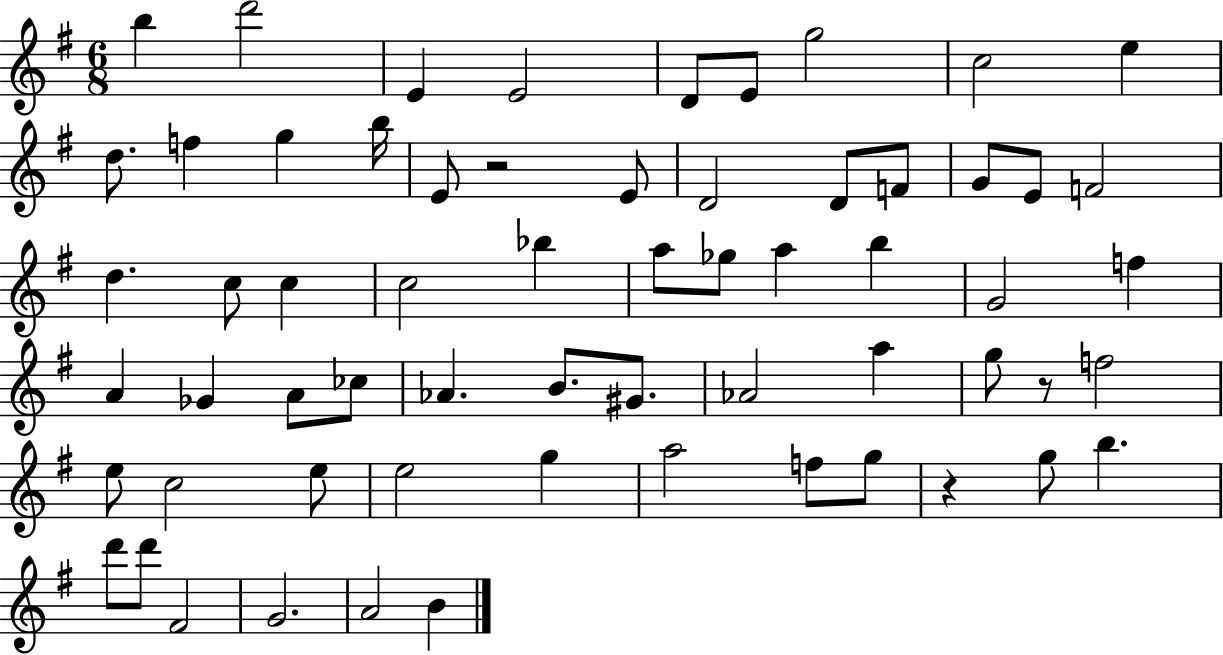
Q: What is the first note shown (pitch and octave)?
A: B5